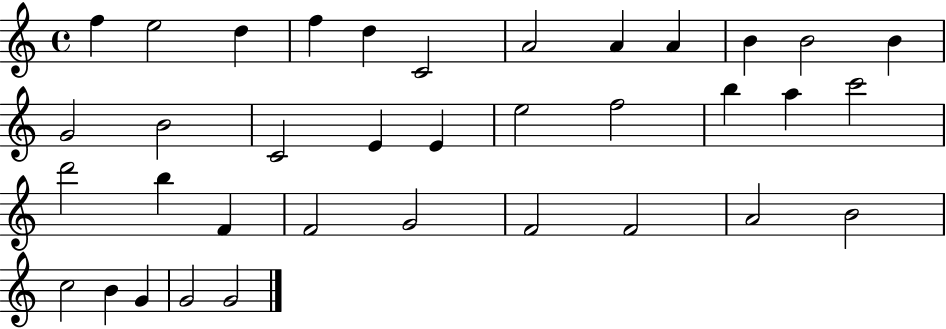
F5/q E5/h D5/q F5/q D5/q C4/h A4/h A4/q A4/q B4/q B4/h B4/q G4/h B4/h C4/h E4/q E4/q E5/h F5/h B5/q A5/q C6/h D6/h B5/q F4/q F4/h G4/h F4/h F4/h A4/h B4/h C5/h B4/q G4/q G4/h G4/h